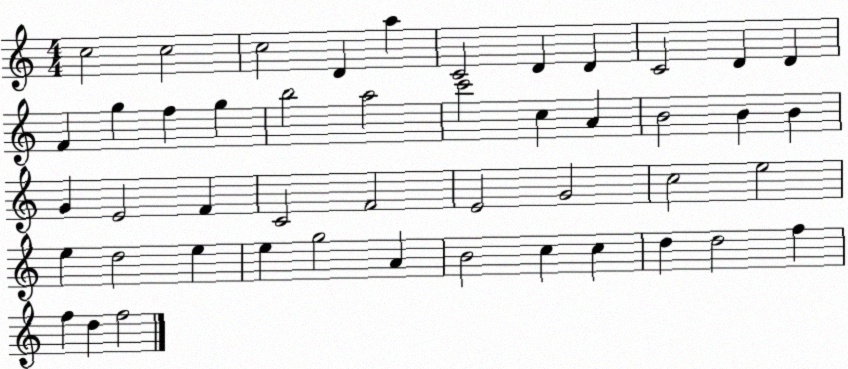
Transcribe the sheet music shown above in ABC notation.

X:1
T:
M:4/4
L:1/8
K:C
c4 c4 | c4 D2 a2 | C4 D2 D2 | C4 D2 D2 |
F2 g2 f2 g2 | b4 a4 | c'4 c2 A2 | B4 B2 B2 |
G2 E4 F2 | C4 F4 | E4 G4 | c4 e4 |
e2 d4 e2 | e2 g4 A2 | B4 c2 c2 | d2 d4 f2 |
f2 d2 f4 |]